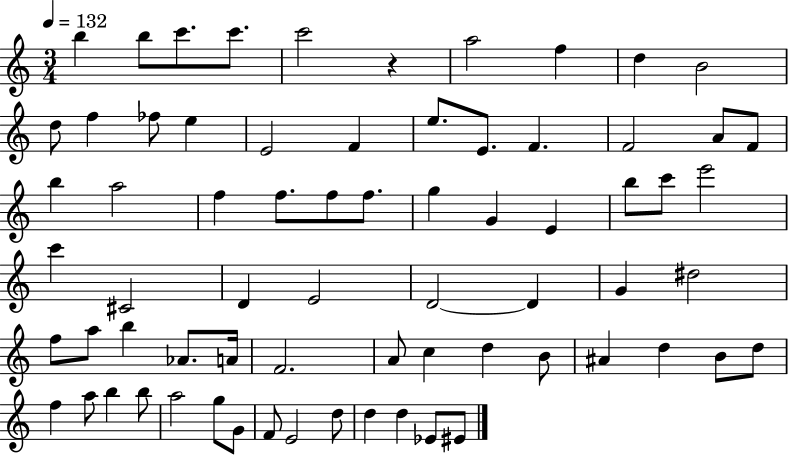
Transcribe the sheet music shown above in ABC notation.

X:1
T:
M:3/4
L:1/8
Q:1/4=132
K:C
b2 b c'3/2 c'3/2 | c'4 z2 | a4 f2 | d2 B4 |
d f2 _f e2 | E4 F2 | e3/2 E3/2 F3 | F4 A F |
b2 a4 | f2 f3/2 f f3/2 | g2 G2 E2 | b c' e'4 |
c'2 ^C4 | D2 E4 | D4- D2 | G2 ^d4 |
f a b2 _A3/2 =A/2 | F6 | A c2 d2 B | ^A2 d2 B d |
f2 a b2 b | a4 g G | F E4 d | d2 d2 _E ^E |]